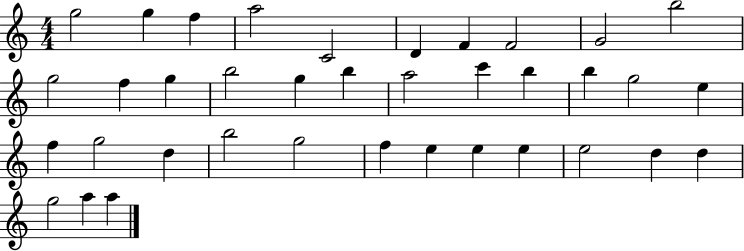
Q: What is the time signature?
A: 4/4